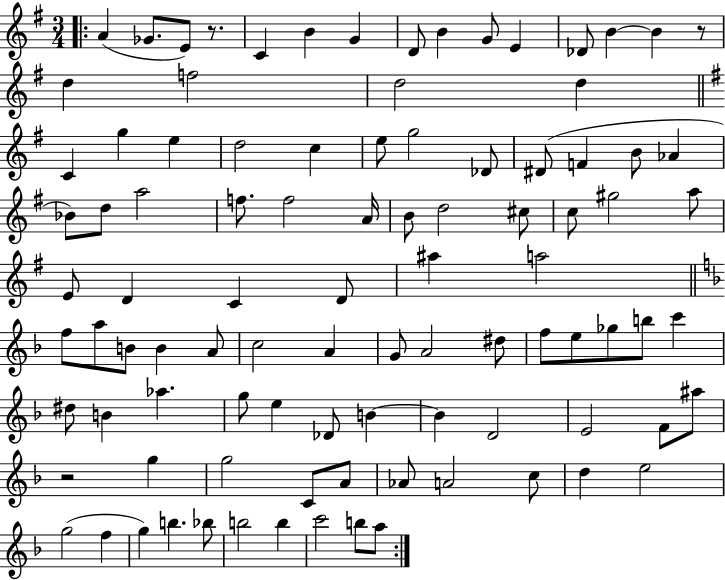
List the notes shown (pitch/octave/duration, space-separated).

A4/q Gb4/e. E4/e R/e. C4/q B4/q G4/q D4/e B4/q G4/e E4/q Db4/e B4/q B4/q R/e D5/q F5/h D5/h D5/q C4/q G5/q E5/q D5/h C5/q E5/e G5/h Db4/e D#4/e F4/q B4/e Ab4/q Bb4/e D5/e A5/h F5/e. F5/h A4/s B4/e D5/h C#5/e C5/e G#5/h A5/e E4/e D4/q C4/q D4/e A#5/q A5/h F5/e A5/e B4/e B4/q A4/e C5/h A4/q G4/e A4/h D#5/e F5/e E5/e Gb5/e B5/e C6/q D#5/e B4/q Ab5/q. G5/e E5/q Db4/e B4/q B4/q D4/h E4/h F4/e A#5/e R/h G5/q G5/h C4/e A4/e Ab4/e A4/h C5/e D5/q E5/h G5/h F5/q G5/q B5/q. Bb5/e B5/h B5/q C6/h B5/e A5/e